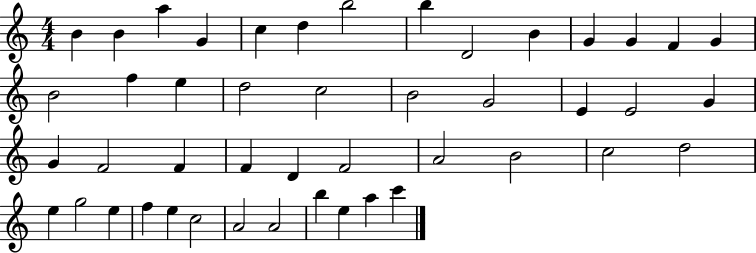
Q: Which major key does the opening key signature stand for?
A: C major